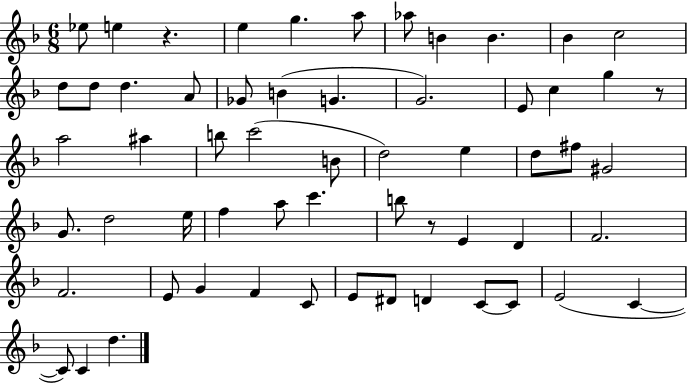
{
  \clef treble
  \numericTimeSignature
  \time 6/8
  \key f \major
  ees''8 e''4 r4. | e''4 g''4. a''8 | aes''8 b'4 b'4. | bes'4 c''2 | \break d''8 d''8 d''4. a'8 | ges'8 b'4( g'4. | g'2.) | e'8 c''4 g''4 r8 | \break a''2 ais''4 | b''8 c'''2( b'8 | d''2) e''4 | d''8 fis''8 gis'2 | \break g'8. d''2 e''16 | f''4 a''8 c'''4. | b''8 r8 e'4 d'4 | f'2. | \break f'2. | e'8 g'4 f'4 c'8 | e'8 dis'8 d'4 c'8~ c'8 | e'2( c'4~ | \break c'8) c'4 d''4. | \bar "|."
}